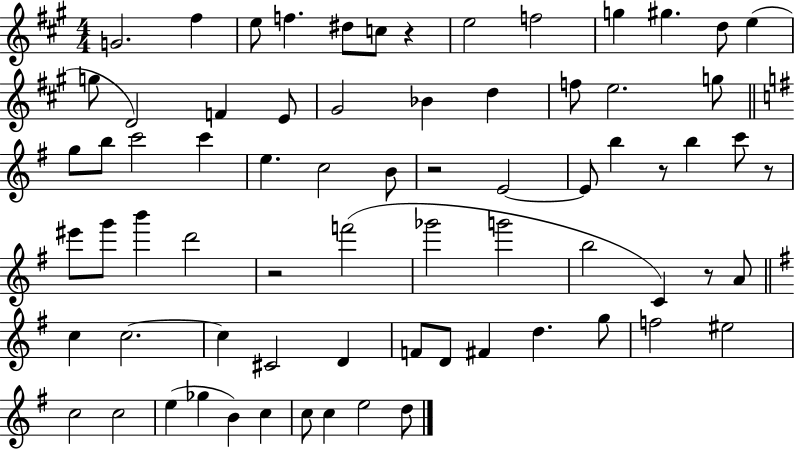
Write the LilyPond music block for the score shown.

{
  \clef treble
  \numericTimeSignature
  \time 4/4
  \key a \major
  g'2. fis''4 | e''8 f''4. dis''8 c''8 r4 | e''2 f''2 | g''4 gis''4. d''8 e''4( | \break g''8 d'2) f'4 e'8 | gis'2 bes'4 d''4 | f''8 e''2. g''8 | \bar "||" \break \key g \major g''8 b''8 c'''2 c'''4 | e''4. c''2 b'8 | r2 e'2~ | e'8 b''4 r8 b''4 c'''8 r8 | \break eis'''8 g'''8 b'''4 d'''2 | r2 f'''2( | ges'''2 g'''2 | b''2 c'4) r8 a'8 | \break \bar "||" \break \key g \major c''4 c''2.~ | c''4 cis'2 d'4 | f'8 d'8 fis'4 d''4. g''8 | f''2 eis''2 | \break c''2 c''2 | e''4( ges''4 b'4) c''4 | c''8 c''4 e''2 d''8 | \bar "|."
}